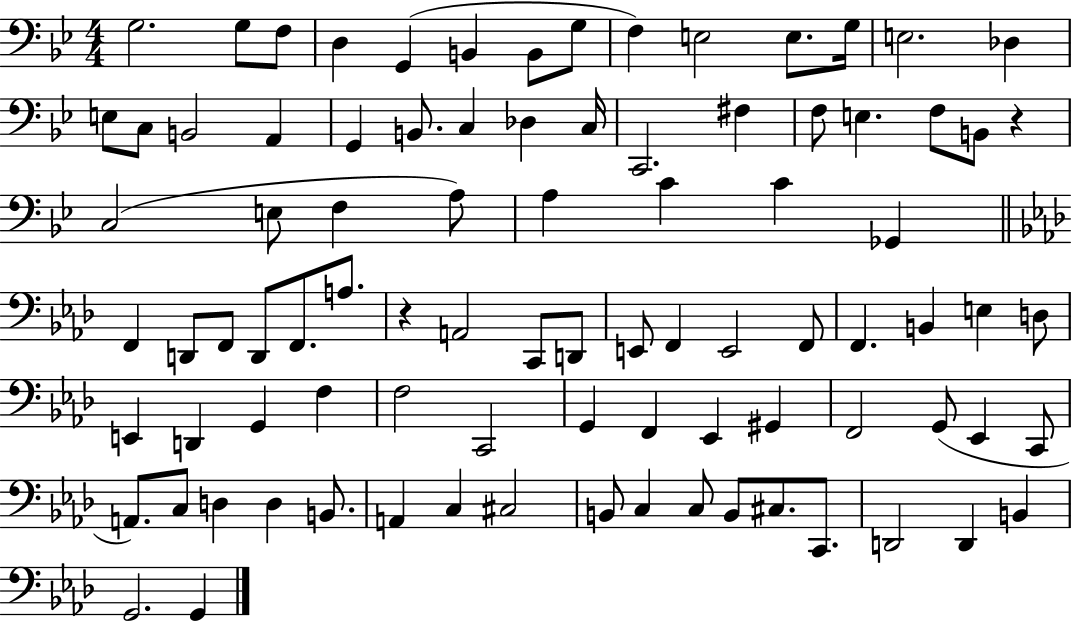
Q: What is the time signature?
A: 4/4